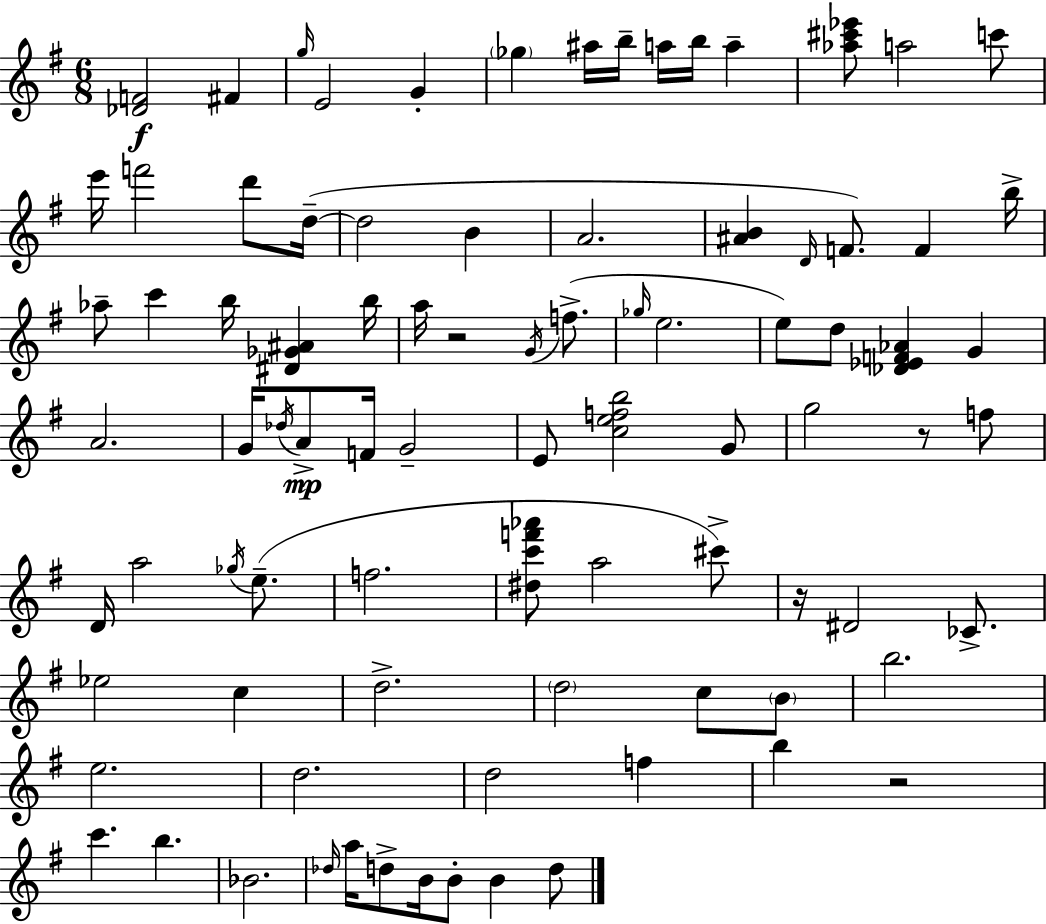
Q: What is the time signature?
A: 6/8